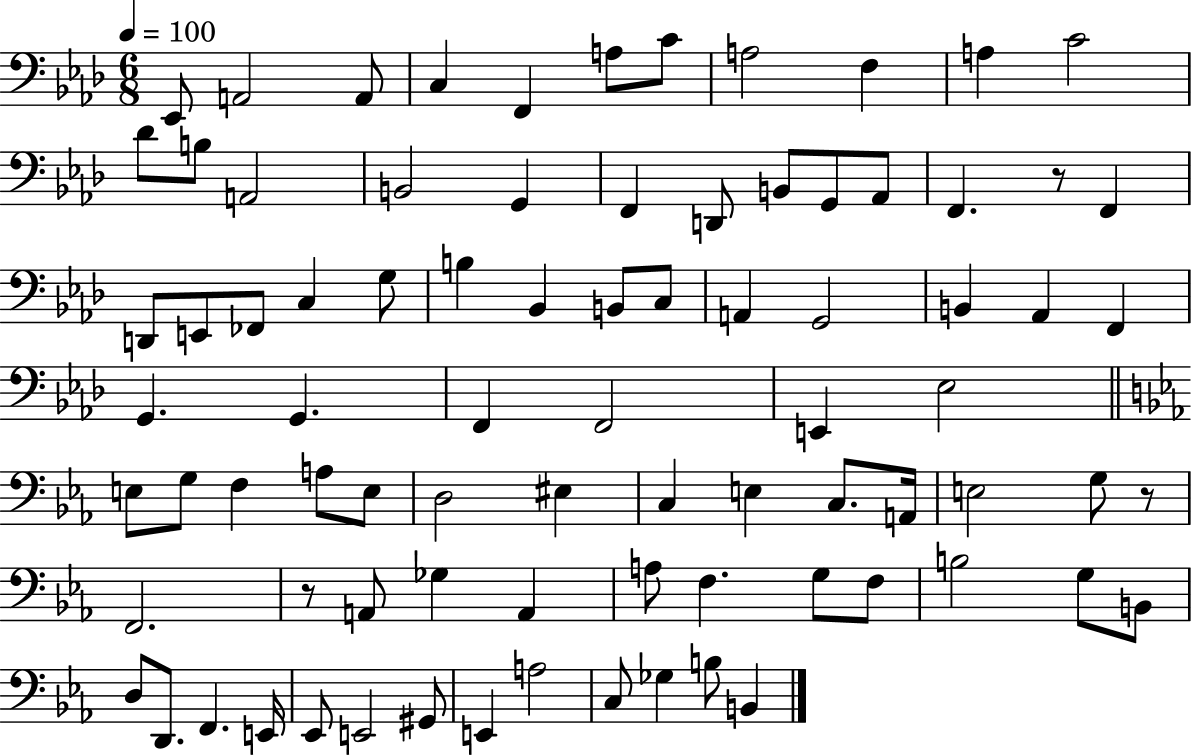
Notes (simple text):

Eb2/e A2/h A2/e C3/q F2/q A3/e C4/e A3/h F3/q A3/q C4/h Db4/e B3/e A2/h B2/h G2/q F2/q D2/e B2/e G2/e Ab2/e F2/q. R/e F2/q D2/e E2/e Fb2/e C3/q G3/e B3/q Bb2/q B2/e C3/e A2/q G2/h B2/q Ab2/q F2/q G2/q. G2/q. F2/q F2/h E2/q Eb3/h E3/e G3/e F3/q A3/e E3/e D3/h E#3/q C3/q E3/q C3/e. A2/s E3/h G3/e R/e F2/h. R/e A2/e Gb3/q A2/q A3/e F3/q. G3/e F3/e B3/h G3/e B2/e D3/e D2/e. F2/q. E2/s Eb2/e E2/h G#2/e E2/q A3/h C3/e Gb3/q B3/e B2/q